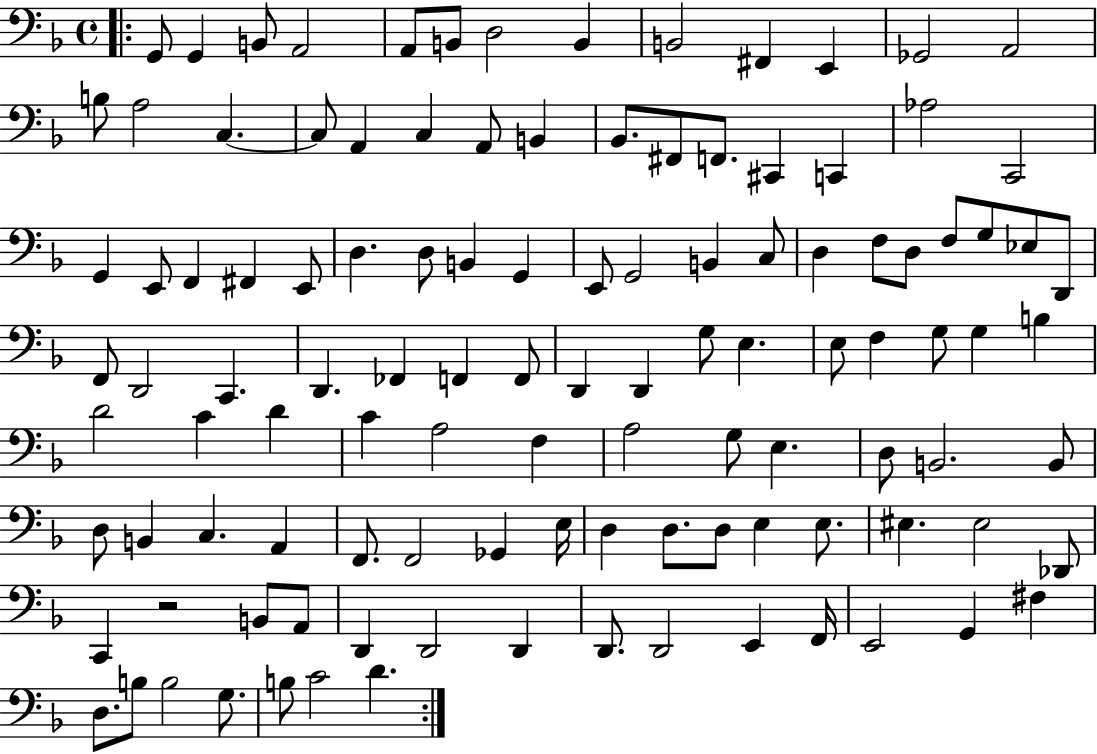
{
  \clef bass
  \time 4/4
  \defaultTimeSignature
  \key f \major
  \repeat volta 2 { \bar ".|:" g,8 g,4 b,8 a,2 | a,8 b,8 d2 b,4 | b,2 fis,4 e,4 | ges,2 a,2 | \break b8 a2 c4.~ | c8 a,4 c4 a,8 b,4 | bes,8. fis,8 f,8. cis,4 c,4 | aes2 c,2 | \break g,4 e,8 f,4 fis,4 e,8 | d4. d8 b,4 g,4 | e,8 g,2 b,4 c8 | d4 f8 d8 f8 g8 ees8 d,8 | \break f,8 d,2 c,4. | d,4. fes,4 f,4 f,8 | d,4 d,4 g8 e4. | e8 f4 g8 g4 b4 | \break d'2 c'4 d'4 | c'4 a2 f4 | a2 g8 e4. | d8 b,2. b,8 | \break d8 b,4 c4. a,4 | f,8. f,2 ges,4 e16 | d4 d8. d8 e4 e8. | eis4. eis2 des,8 | \break c,4 r2 b,8 a,8 | d,4 d,2 d,4 | d,8. d,2 e,4 f,16 | e,2 g,4 fis4 | \break d8. b8 b2 g8. | b8 c'2 d'4. | }
}